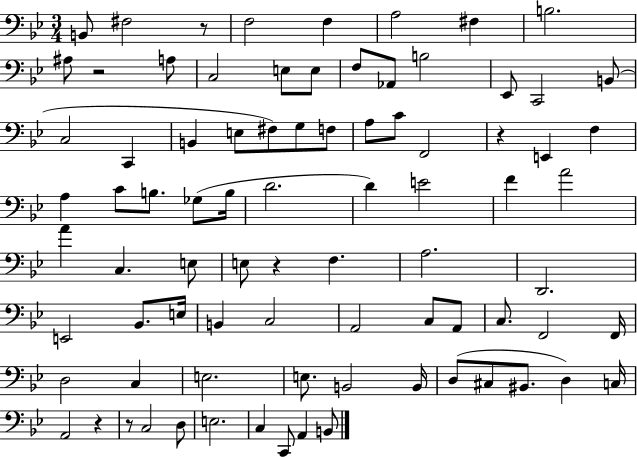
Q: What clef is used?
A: bass